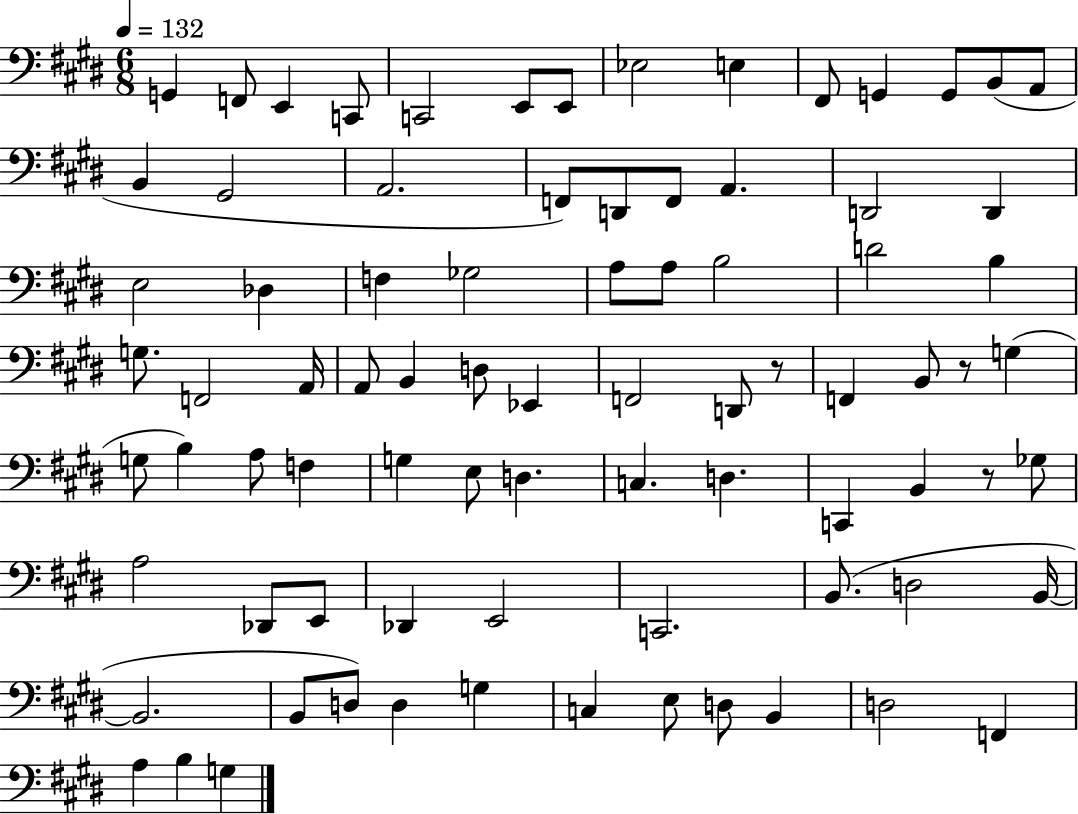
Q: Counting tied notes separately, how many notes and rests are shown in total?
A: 82